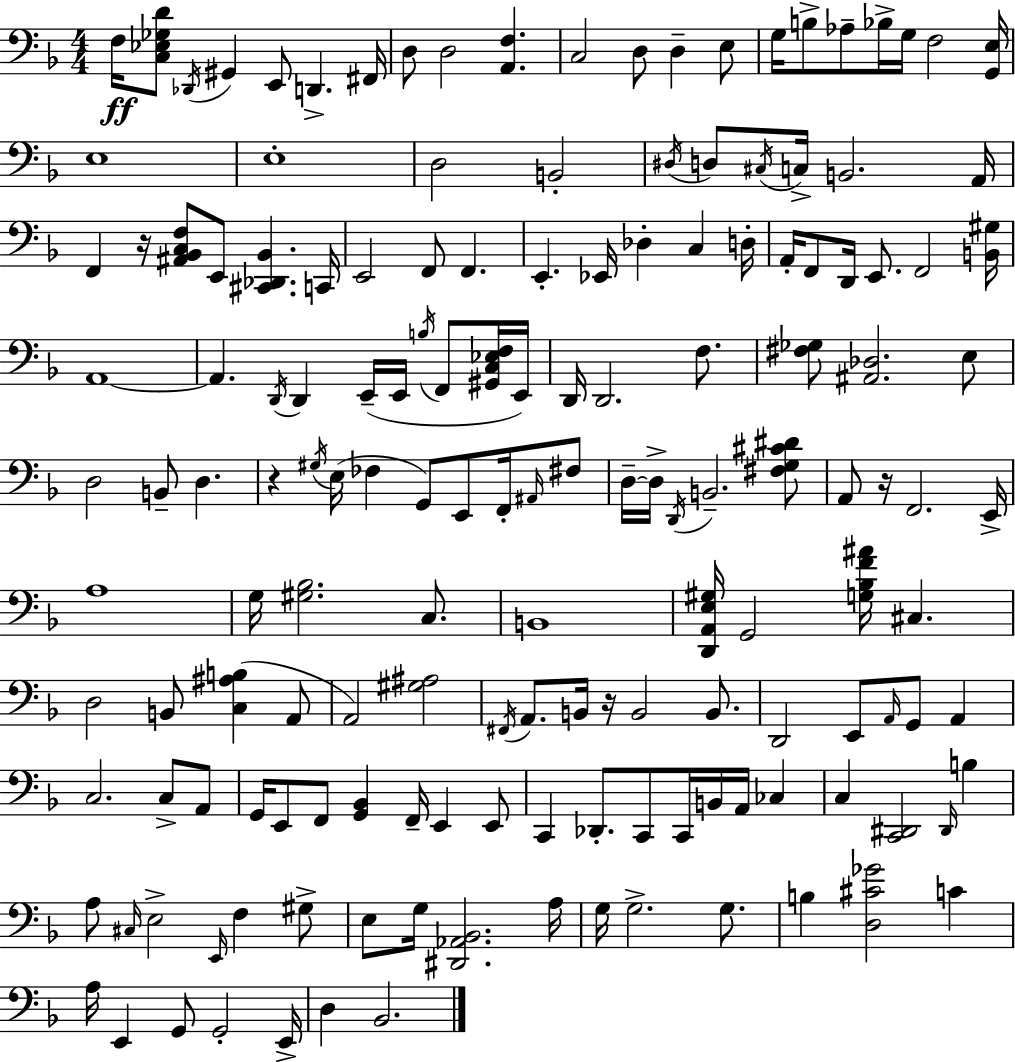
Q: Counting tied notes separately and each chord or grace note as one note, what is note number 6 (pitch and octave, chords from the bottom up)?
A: D2